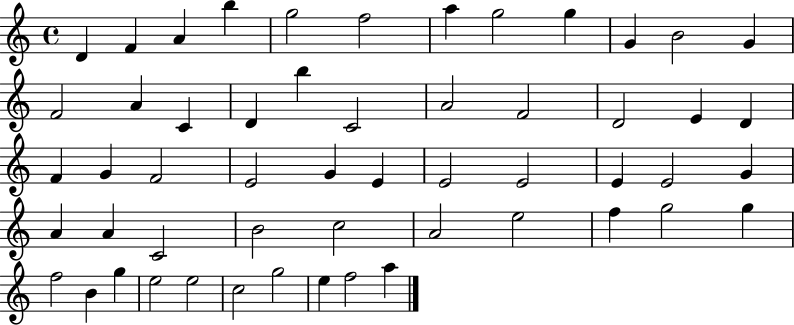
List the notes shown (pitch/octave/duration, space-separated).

D4/q F4/q A4/q B5/q G5/h F5/h A5/q G5/h G5/q G4/q B4/h G4/q F4/h A4/q C4/q D4/q B5/q C4/h A4/h F4/h D4/h E4/q D4/q F4/q G4/q F4/h E4/h G4/q E4/q E4/h E4/h E4/q E4/h G4/q A4/q A4/q C4/h B4/h C5/h A4/h E5/h F5/q G5/h G5/q F5/h B4/q G5/q E5/h E5/h C5/h G5/h E5/q F5/h A5/q